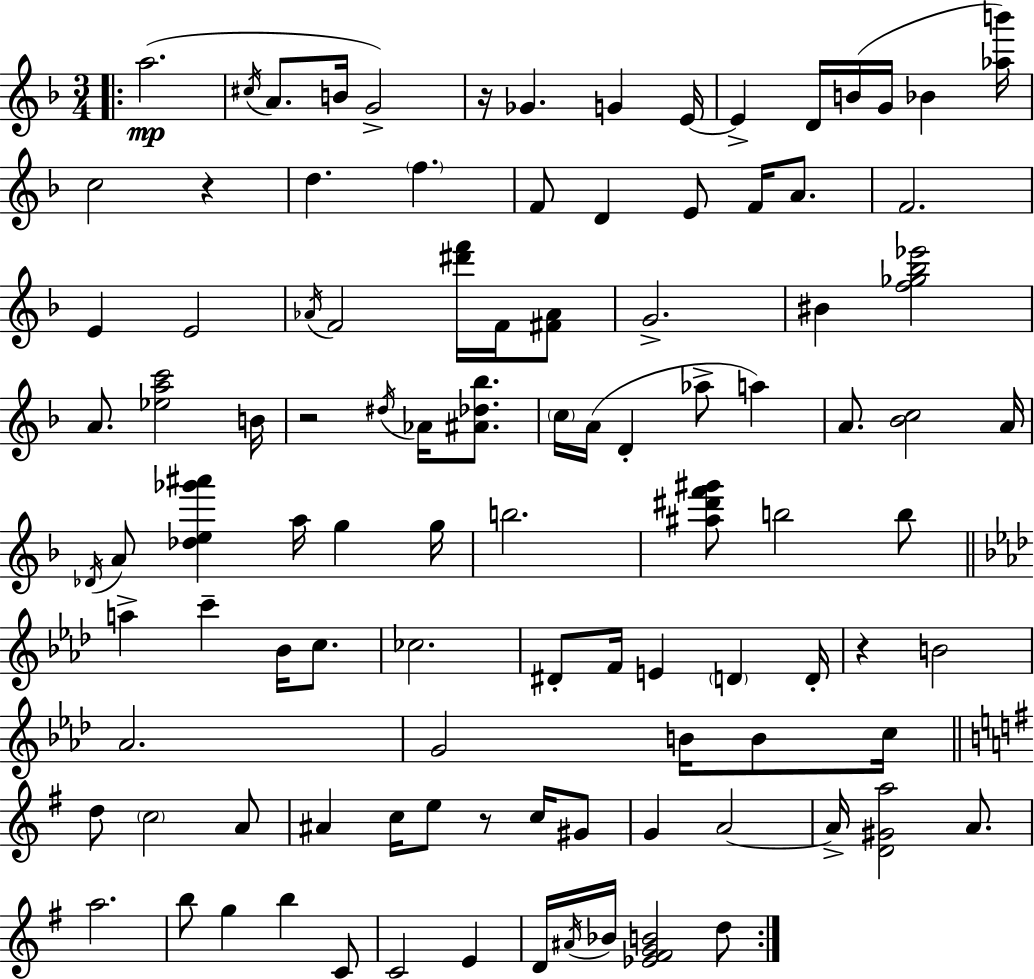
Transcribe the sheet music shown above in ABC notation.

X:1
T:
M:3/4
L:1/8
K:F
|: (!mp!a6 | {/^c/2} A3/2 =B/2 !accent!G4) | z/2 _G3 =G2 E/2- | !accent!E2 D/2 (=B/2 G/2 _B2 [_a=b']/2) |
c4 z2 | d3 f3 | F D2 E F/2 A3/2 | F6 |
E2 E4 | {/_A/2} F4 [^d'f']/2 F/2 [^F_A] | !accent!G6 | ^B2 [f_g_b_e']4 |
A3/2 [_eac']4 =B/2 | z4 {/^d/2} _A/2 [^A_db]3/2 | c/2 (A/2 .D2 !accent!_a =a2) | A3/2 [Bc]4 A/2 |
{/_D/2} A [_de_g'^a']2 =a/2 =g2 =g/2 | =b6 | [^a^d'f'^g'] =b4 =b ||
K:Ab
!accent!=a2 !tenuto!c'2 B/2 c3/2 | _c6 | .^D F/2 =E2 =D2 .=D/2 | z2 =B4 |
A6 | G4 =B/2 =B c/2 ||
K:G
d c4 A | ^A2 c/2 e z c/2 ^G | G2 A4- | !accent!A/2 [D^Ga]4 A3/2 |
a6 | b g2 b2 C | C4 E2 | D/2 {/^A/2} _B/2 [_EFG=B]4 d :|